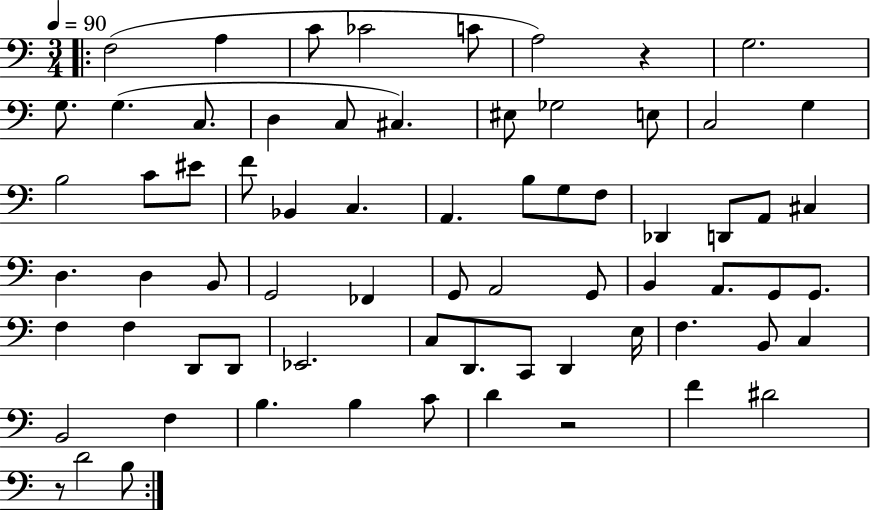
F3/h A3/q C4/e Cb4/h C4/e A3/h R/q G3/h. G3/e. G3/q. C3/e. D3/q C3/e C#3/q. E#3/e Gb3/h E3/e C3/h G3/q B3/h C4/e E#4/e F4/e Bb2/q C3/q. A2/q. B3/e G3/e F3/e Db2/q D2/e A2/e C#3/q D3/q. D3/q B2/e G2/h Fb2/q G2/e A2/h G2/e B2/q A2/e. G2/e G2/e. F3/q F3/q D2/e D2/e Eb2/h. C3/e D2/e. C2/e D2/q E3/s F3/q. B2/e C3/q B2/h F3/q B3/q. B3/q C4/e D4/q R/h F4/q D#4/h R/e D4/h B3/e